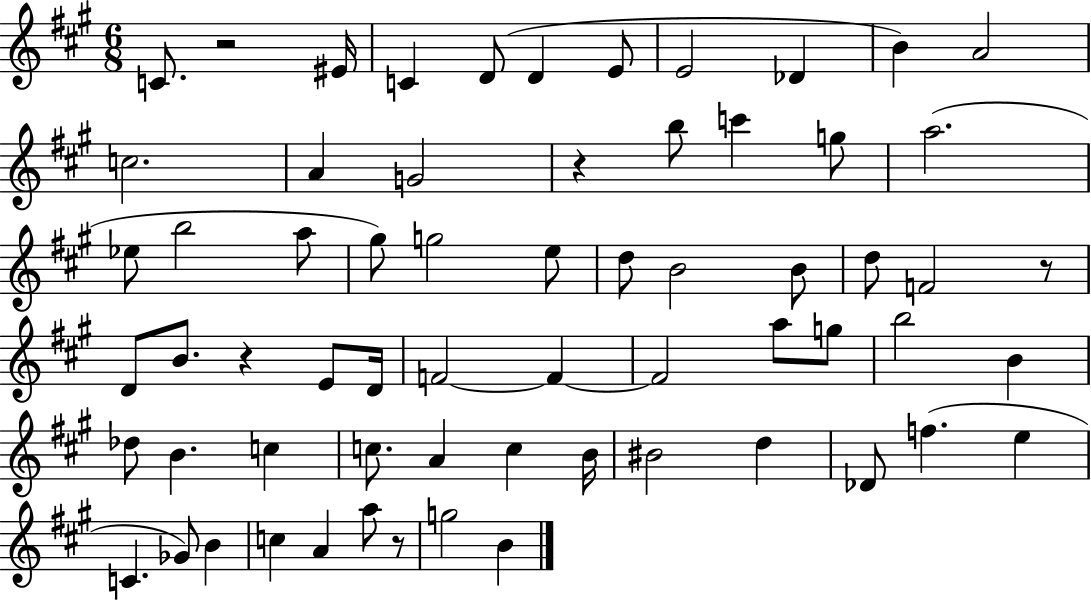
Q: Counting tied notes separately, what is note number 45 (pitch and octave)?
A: C5